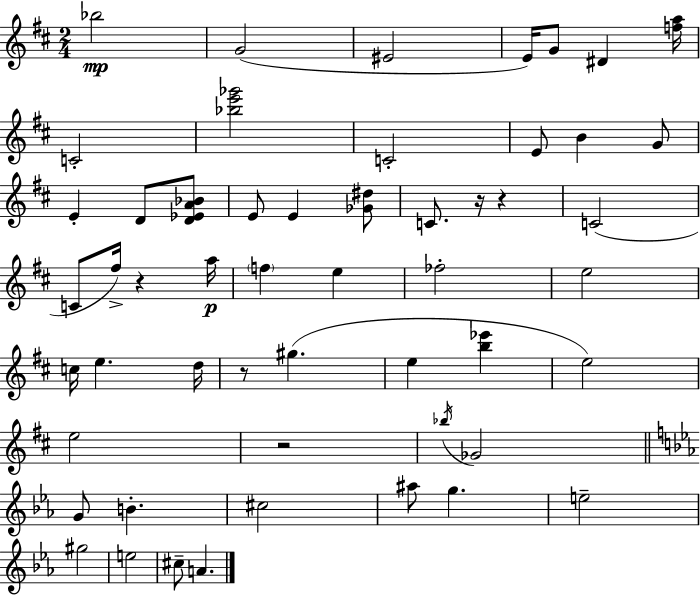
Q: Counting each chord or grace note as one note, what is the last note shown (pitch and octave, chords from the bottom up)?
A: A4